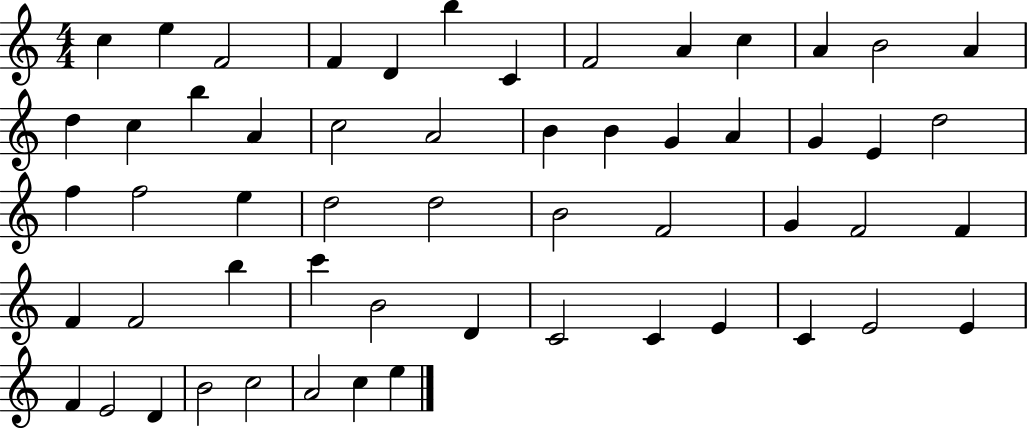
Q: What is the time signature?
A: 4/4